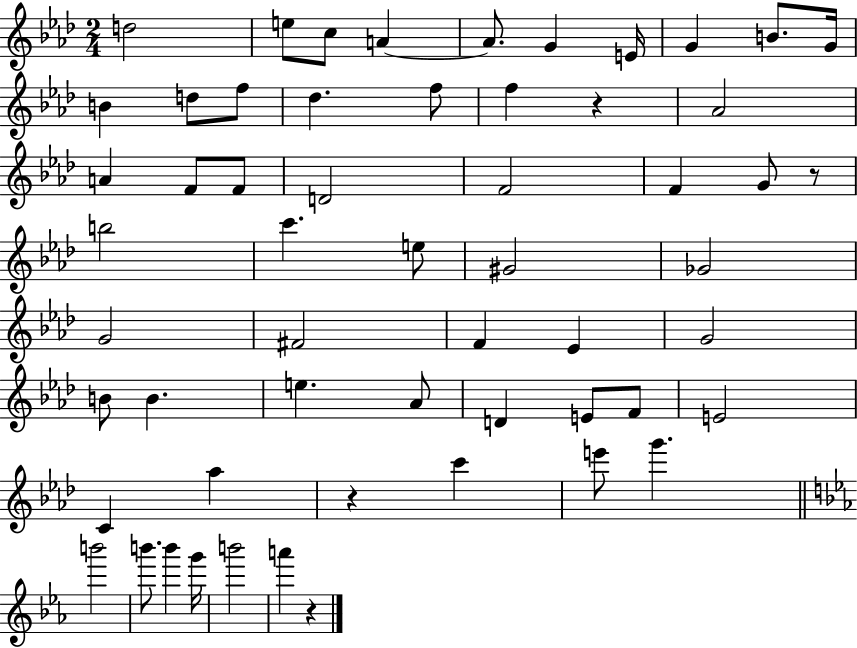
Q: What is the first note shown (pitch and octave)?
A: D5